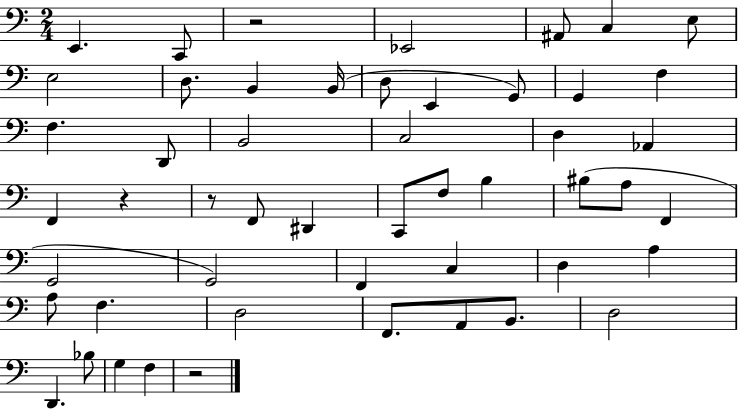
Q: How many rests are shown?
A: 4